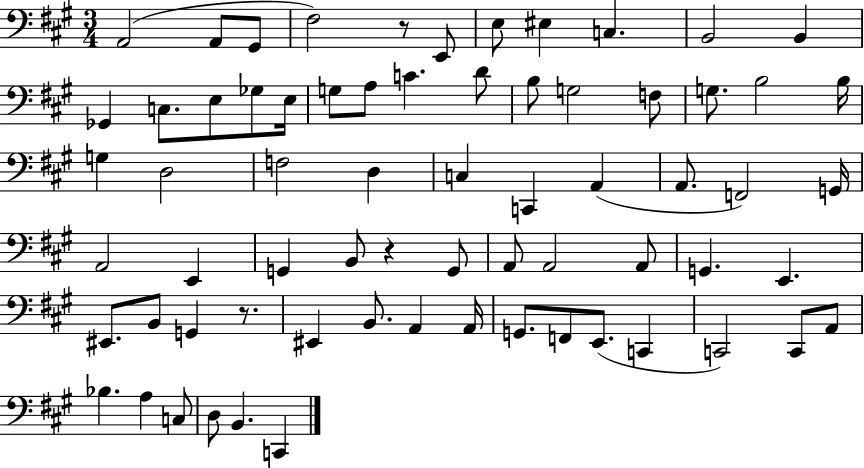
X:1
T:
M:3/4
L:1/8
K:A clef=bass
(A,,4 A,, G,, | F,4) z E,, | E, ^E,2 =C,3 | B,,4 B,,2 |
_G,,2 =C,3/2 E, _G, E,/2 | =G, A, =C3 D | B, =G,4 =F, | =G,3/2 B,4 B,/2 |
=G,2 D,4 | =F,4 D,2 | =C,2 =C,,2 (A,,2 | A,,3/2 =F,,4) =G,,/2 |
A,,4 E,,2 | =G,,2 B,, z2 =G,, | A,, A,,4 A,, | =G,,3 E,,3 |
^E,,3/2 B,, =G,,2 z3/2 | ^E,,2 B,,3/2 A,,2 A,,/2 | =G,,3/2 =F,, (E,,3/2 =C,,2 | =C,,4) =C,, A,, |
_B,3 A,2 =C, | D, B,,3 =C,,2 |]